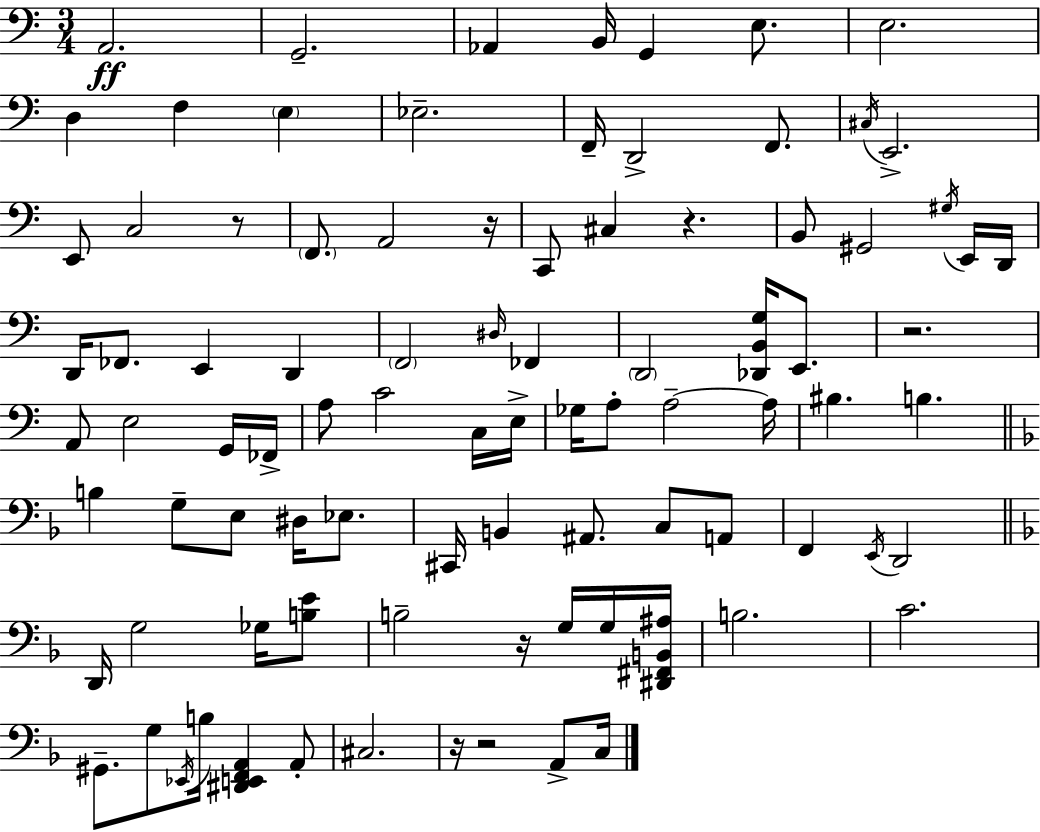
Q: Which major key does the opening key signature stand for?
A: C major